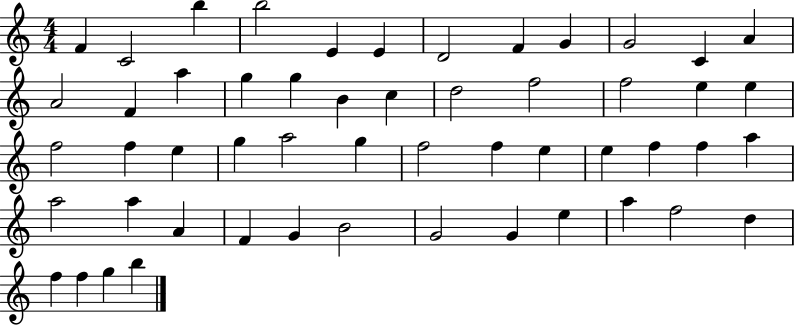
X:1
T:
M:4/4
L:1/8
K:C
F2 C4 b2 | b4 E2 E2 | D4 F2 G2 | G4 C2 A2 |
A4 F2 a2 | g2 g2 B2 c2 | d4 f4 | f4 e2 e2 |
f4 f2 e2 | g2 a4 g2 | f4 f2 e2 | e2 f2 f2 a2 |
a4 a2 A2 | F2 G2 B4 | G4 G2 e2 | a2 f4 d2 |
f2 f2 g2 b2 |]